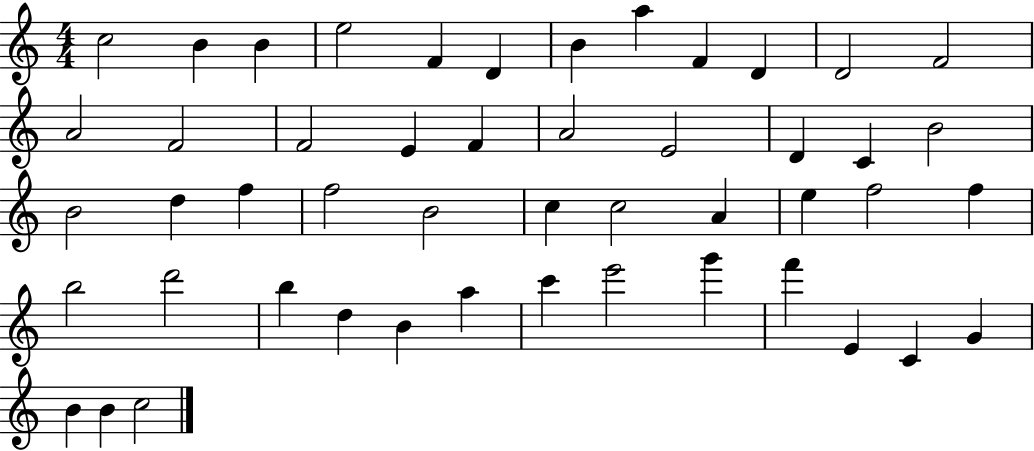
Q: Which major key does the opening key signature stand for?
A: C major